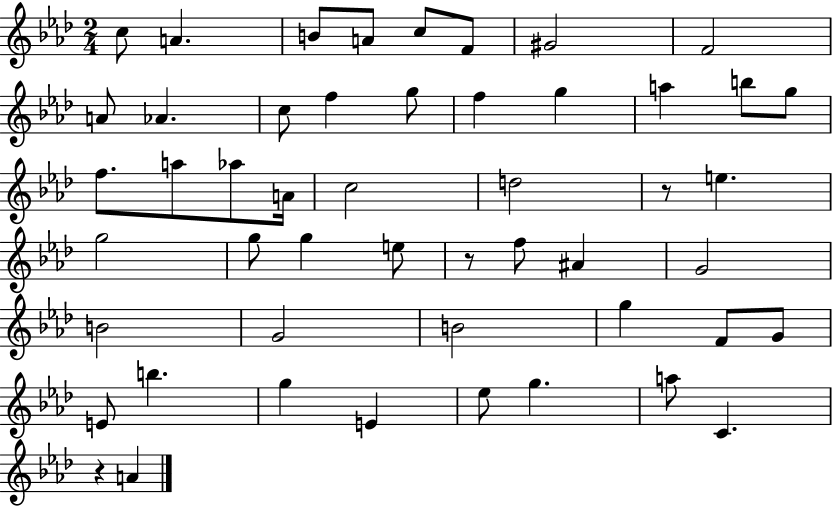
X:1
T:
M:2/4
L:1/8
K:Ab
c =A3 | =B =A c F | ^G4 | F4 |
=A _A3 | c f2 g | f2 g2 | =a2 =b g |
f3/2 =a _a =A/2 | c4 | =d4 | z =e3 |
g4 | g g2 =e | z f ^A2 | G4 |
=B4 | G4 | =B4 | g2 F G |
=E =b3 | g2 =E2 | e g3 | =a C3 |
z2 =A2 |]